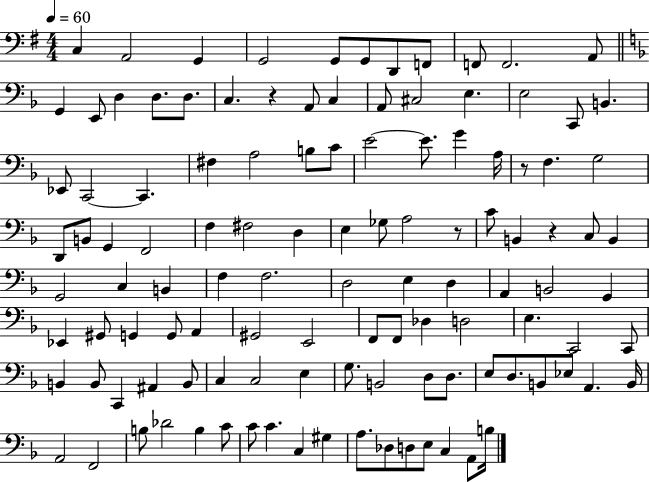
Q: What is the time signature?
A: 4/4